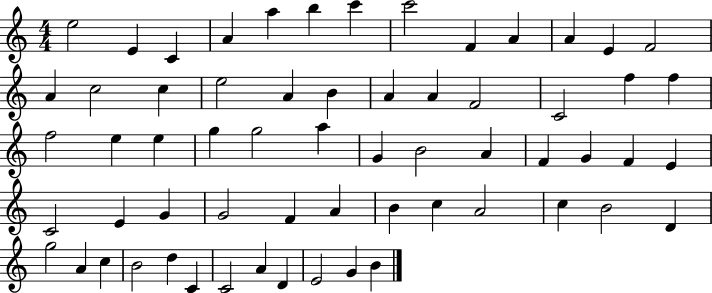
X:1
T:
M:4/4
L:1/8
K:C
e4 E2 C2 | A2 a2 b2 c'2 | c'4 F2 A2 | A2 E2 F4 |
A2 c4 c2 | e4 A2 B2 | A2 A2 F4 | C4 f2 f2 |
f4 e2 e2 | g2 g4 a2 | G2 B4 A2 | F2 G2 F2 E2 |
C4 E2 G2 | G4 F2 A2 | B2 c2 A4 | c2 B4 D2 |
g4 A2 c2 | B4 d2 C2 | C4 A2 D2 | E4 G2 B2 |]